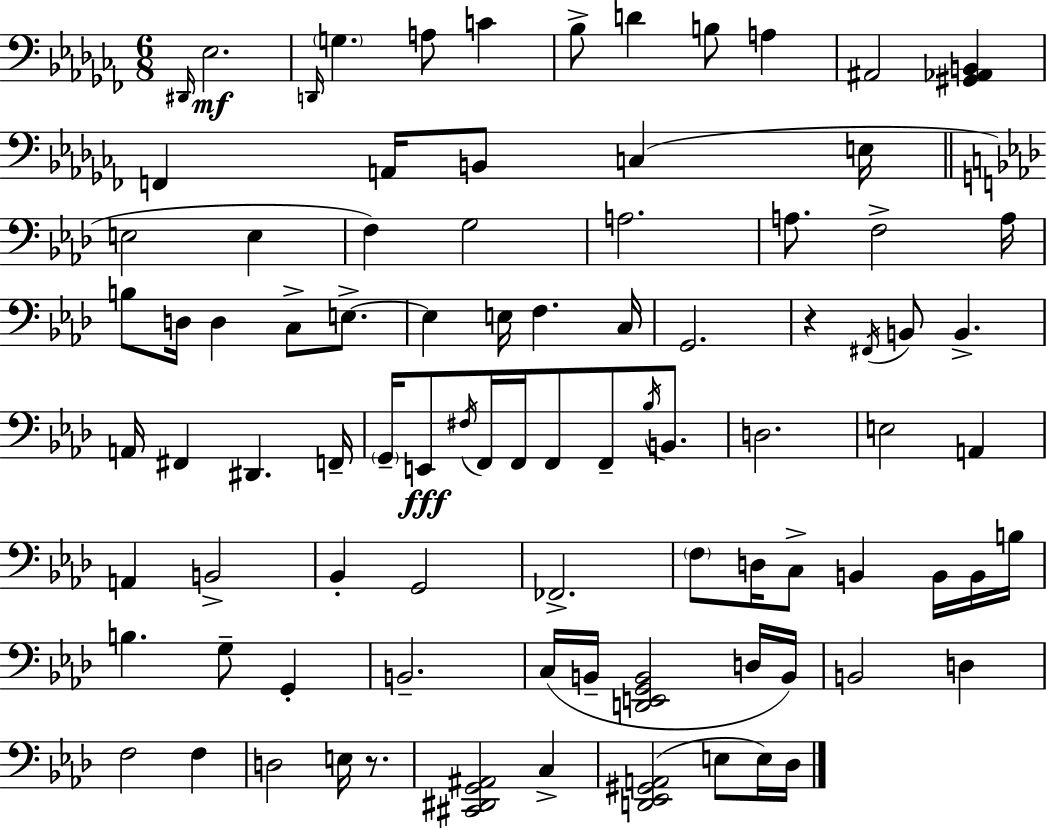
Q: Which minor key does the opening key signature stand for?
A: Ab minor